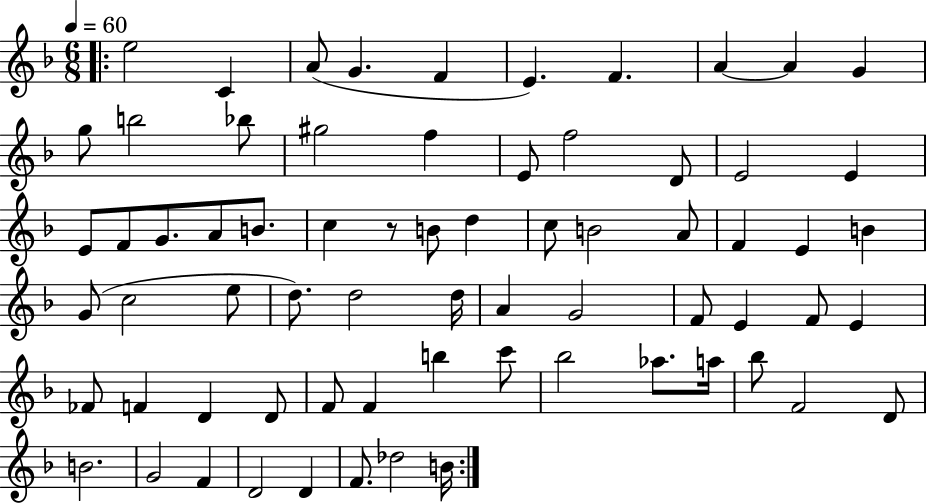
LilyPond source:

{
  \clef treble
  \numericTimeSignature
  \time 6/8
  \key f \major
  \tempo 4 = 60
  \repeat volta 2 { \bar ".|:" e''2 c'4 | a'8( g'4. f'4 | e'4.) f'4. | a'4~ a'4 g'4 | \break g''8 b''2 bes''8 | gis''2 f''4 | e'8 f''2 d'8 | e'2 e'4 | \break e'8 f'8 g'8. a'8 b'8. | c''4 r8 b'8 d''4 | c''8 b'2 a'8 | f'4 e'4 b'4 | \break g'8( c''2 e''8 | d''8.) d''2 d''16 | a'4 g'2 | f'8 e'4 f'8 e'4 | \break fes'8 f'4 d'4 d'8 | f'8 f'4 b''4 c'''8 | bes''2 aes''8. a''16 | bes''8 f'2 d'8 | \break b'2. | g'2 f'4 | d'2 d'4 | f'8. des''2 b'16 | \break }
}